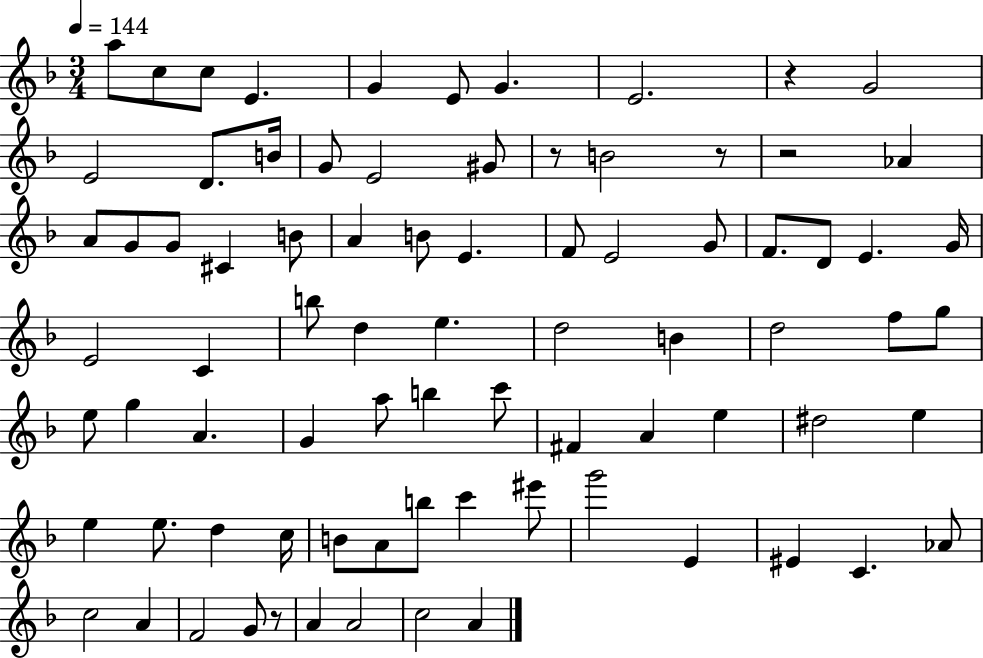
A5/e C5/e C5/e E4/q. G4/q E4/e G4/q. E4/h. R/q G4/h E4/h D4/e. B4/s G4/e E4/h G#4/e R/e B4/h R/e R/h Ab4/q A4/e G4/e G4/e C#4/q B4/e A4/q B4/e E4/q. F4/e E4/h G4/e F4/e. D4/e E4/q. G4/s E4/h C4/q B5/e D5/q E5/q. D5/h B4/q D5/h F5/e G5/e E5/e G5/q A4/q. G4/q A5/e B5/q C6/e F#4/q A4/q E5/q D#5/h E5/q E5/q E5/e. D5/q C5/s B4/e A4/e B5/e C6/q E#6/e G6/h E4/q E#4/q C4/q. Ab4/e C5/h A4/q F4/h G4/e R/e A4/q A4/h C5/h A4/q